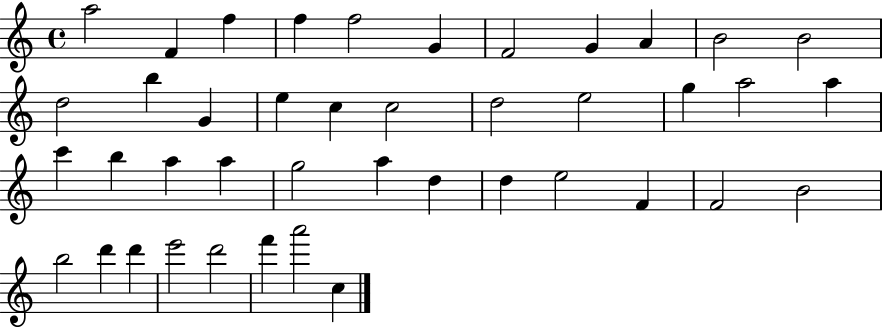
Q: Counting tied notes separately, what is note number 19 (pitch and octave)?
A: E5